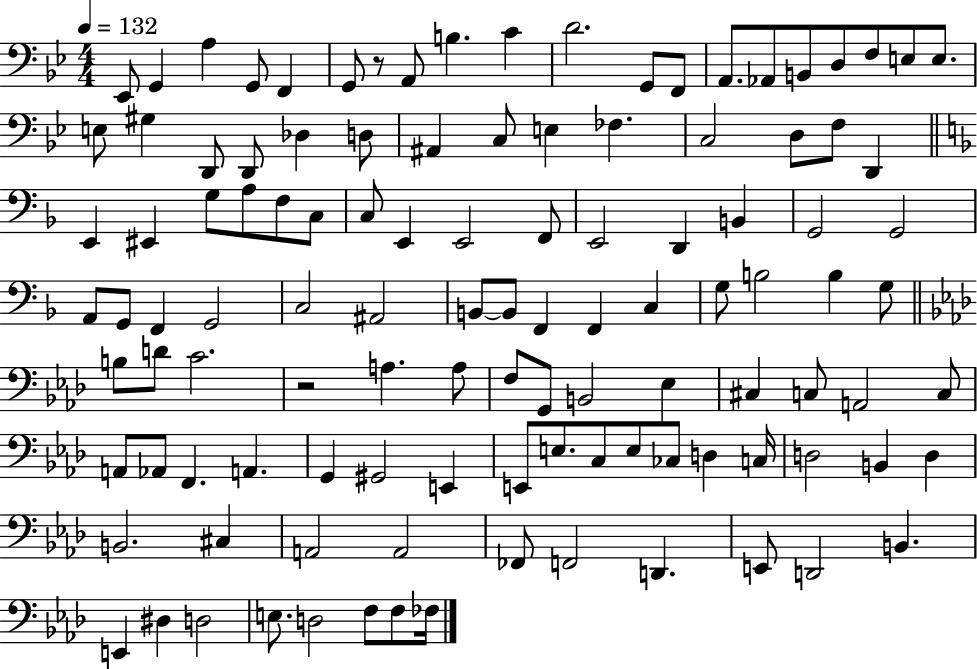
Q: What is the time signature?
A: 4/4